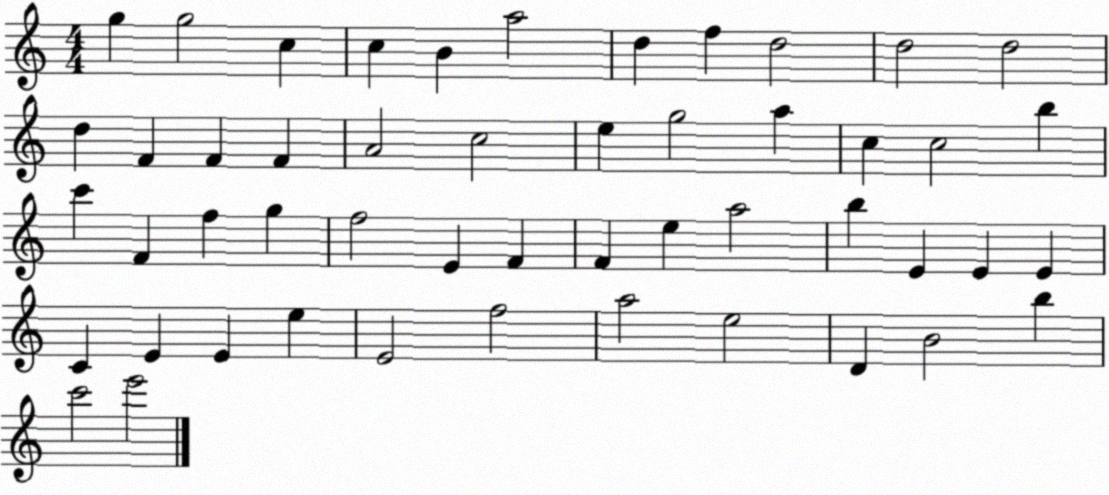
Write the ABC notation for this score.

X:1
T:
M:4/4
L:1/8
K:C
g2 g4 c2 | c2 B2 a4 | d2 f2 d4 | d4 d4 |
d2 F2 F2 F2 | A4 c4 | e2 g4 a2 | c2 c4 b2 |
c'2 F2 f2 g2 | f4 E2 F2 | F2 e2 a4 | b2 E2 E2 E2 |
C2 E2 E2 e2 | E4 f4 | a4 e4 | D2 B4 b2 |
c'4 e'4 |]